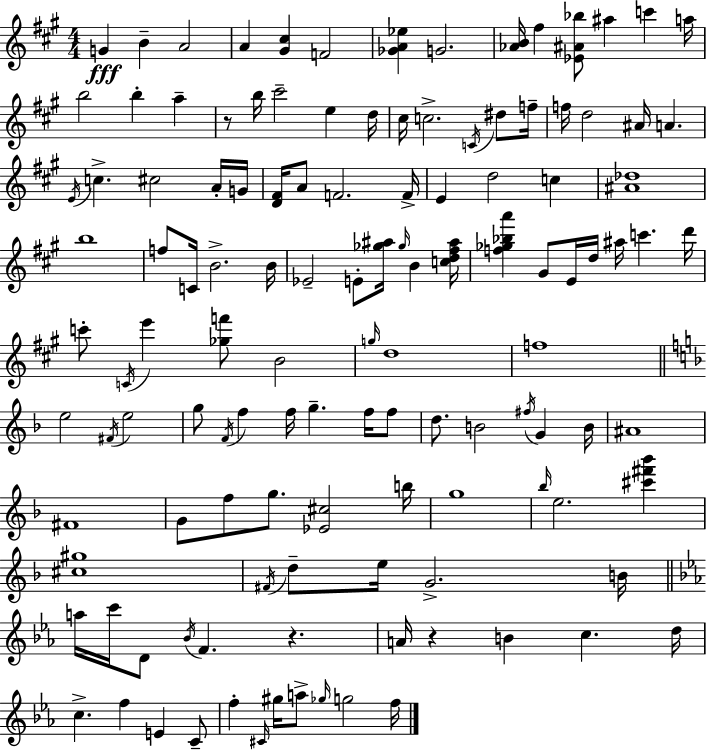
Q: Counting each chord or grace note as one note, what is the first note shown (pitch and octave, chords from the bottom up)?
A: G4